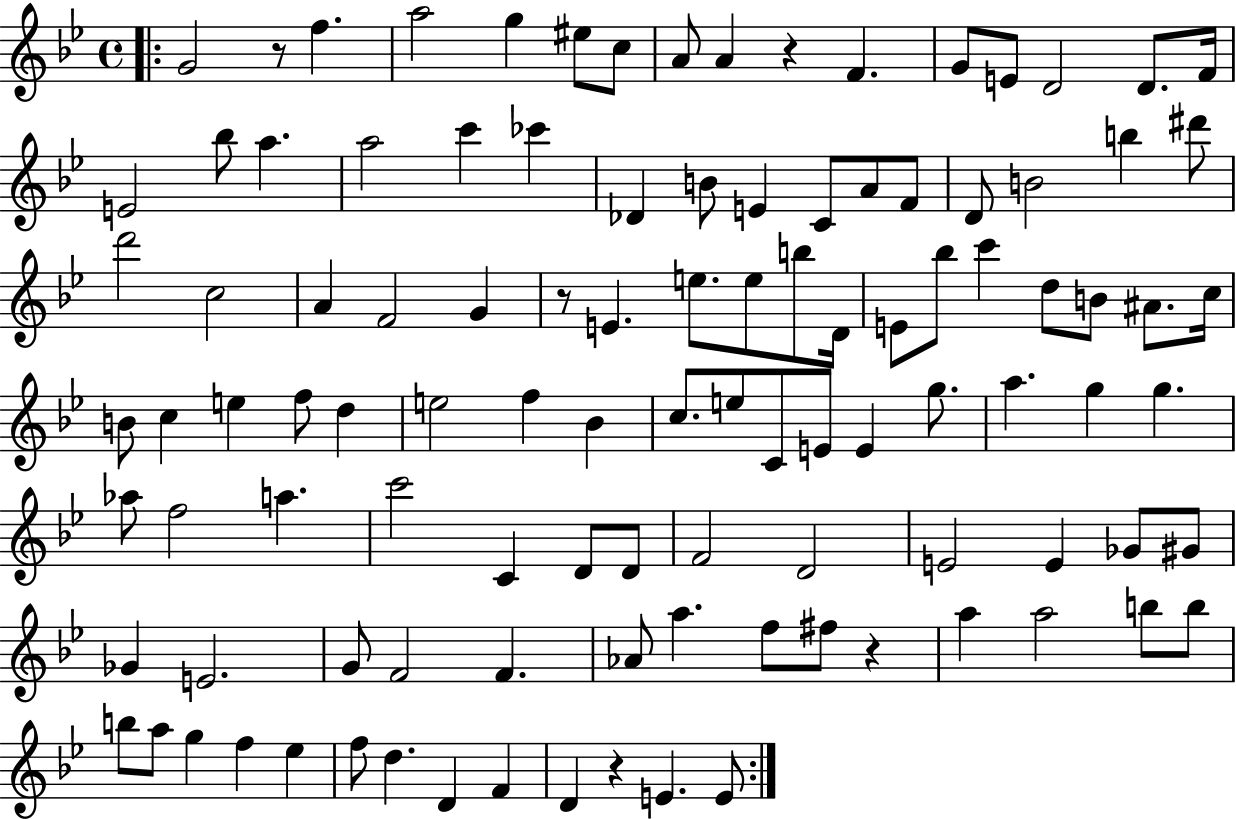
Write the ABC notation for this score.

X:1
T:
M:C
L:1/8
K:Bb
|: G4 z f3 | a4 g2 ^e c | A A2 z2 F3 | G =E D4 D3/2 F/2 |
=E4 b a3 | a4 c'2 _c'2 | _D2 =B =E2 C A F | D =B4 =b2 ^d' |
d'4 c4 | A2 F4 G2 | z =E3 =e3/2 =e =b D/2 | =E b c'2 d =B ^A3/2 c/2 |
=B c2 =e2 f d2 | =e4 f2 B2 | c3/2 =e C =E =E2 g3/2 | a3 g2 g3 |
_a f4 =a3 | c'4 C2 D D | F4 D4 | =E4 =E2 _G ^G |
_G2 =E6 | G F4 F3 | _A =a3 f ^f z2 | a2 a4 =b =b |
=b a g2 f2 e2 | f d3 D2 F2 | D2 z2 =E3 =E :|